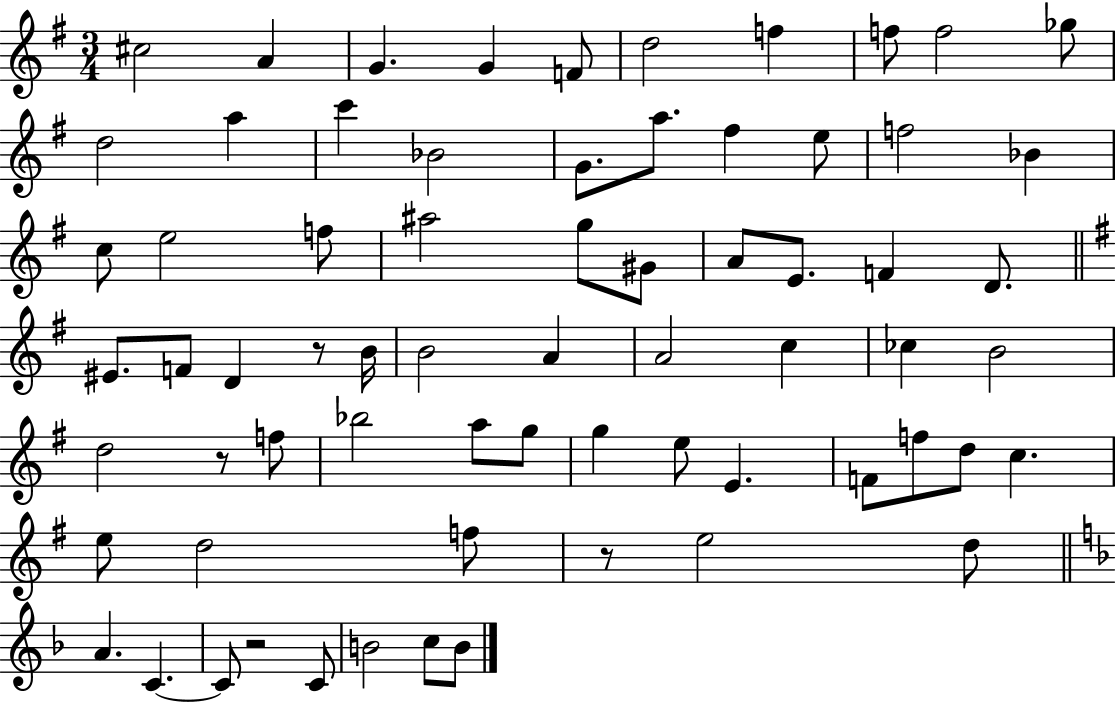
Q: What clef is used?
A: treble